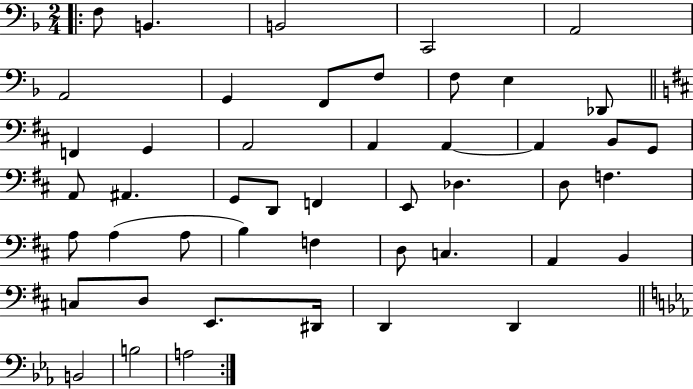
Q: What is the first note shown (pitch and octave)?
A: F3